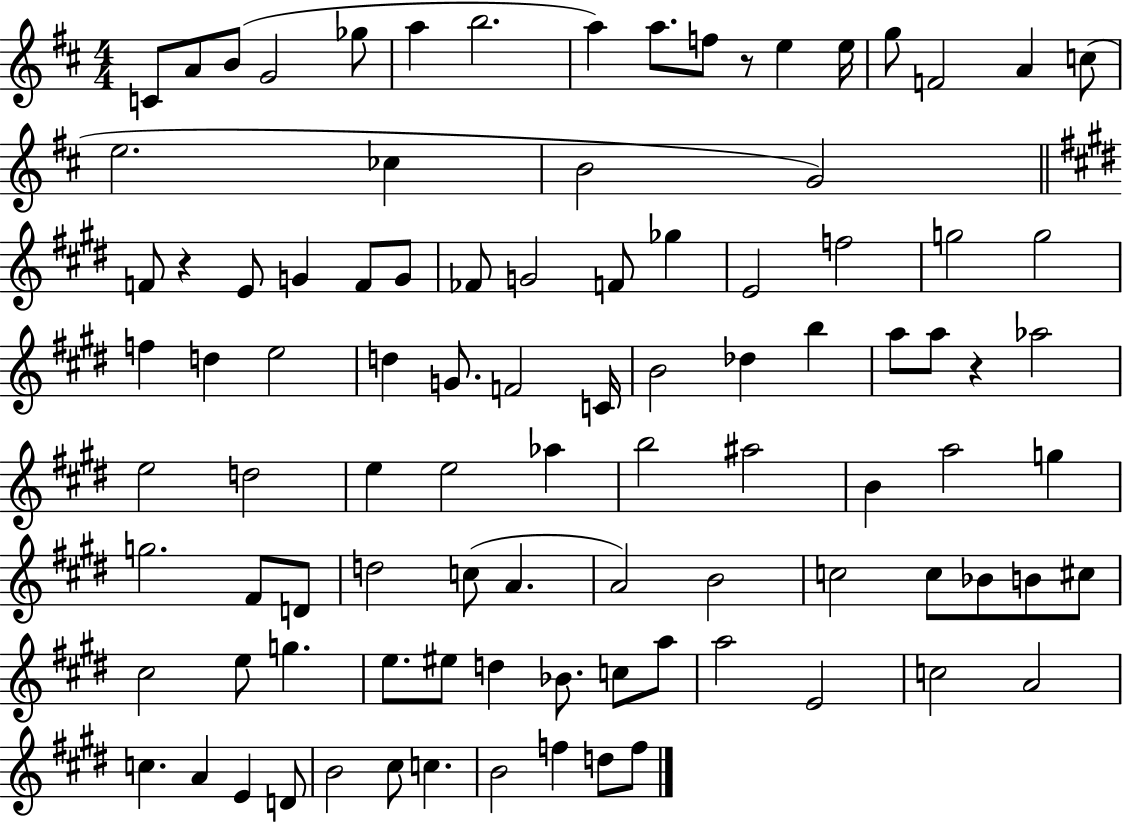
{
  \clef treble
  \numericTimeSignature
  \time 4/4
  \key d \major
  c'8 a'8 b'8( g'2 ges''8 | a''4 b''2. | a''4) a''8. f''8 r8 e''4 e''16 | g''8 f'2 a'4 c''8( | \break e''2. ces''4 | b'2 g'2) | \bar "||" \break \key e \major f'8 r4 e'8 g'4 f'8 g'8 | fes'8 g'2 f'8 ges''4 | e'2 f''2 | g''2 g''2 | \break f''4 d''4 e''2 | d''4 g'8. f'2 c'16 | b'2 des''4 b''4 | a''8 a''8 r4 aes''2 | \break e''2 d''2 | e''4 e''2 aes''4 | b''2 ais''2 | b'4 a''2 g''4 | \break g''2. fis'8 d'8 | d''2 c''8( a'4. | a'2) b'2 | c''2 c''8 bes'8 b'8 cis''8 | \break cis''2 e''8 g''4. | e''8. eis''8 d''4 bes'8. c''8 a''8 | a''2 e'2 | c''2 a'2 | \break c''4. a'4 e'4 d'8 | b'2 cis''8 c''4. | b'2 f''4 d''8 f''8 | \bar "|."
}